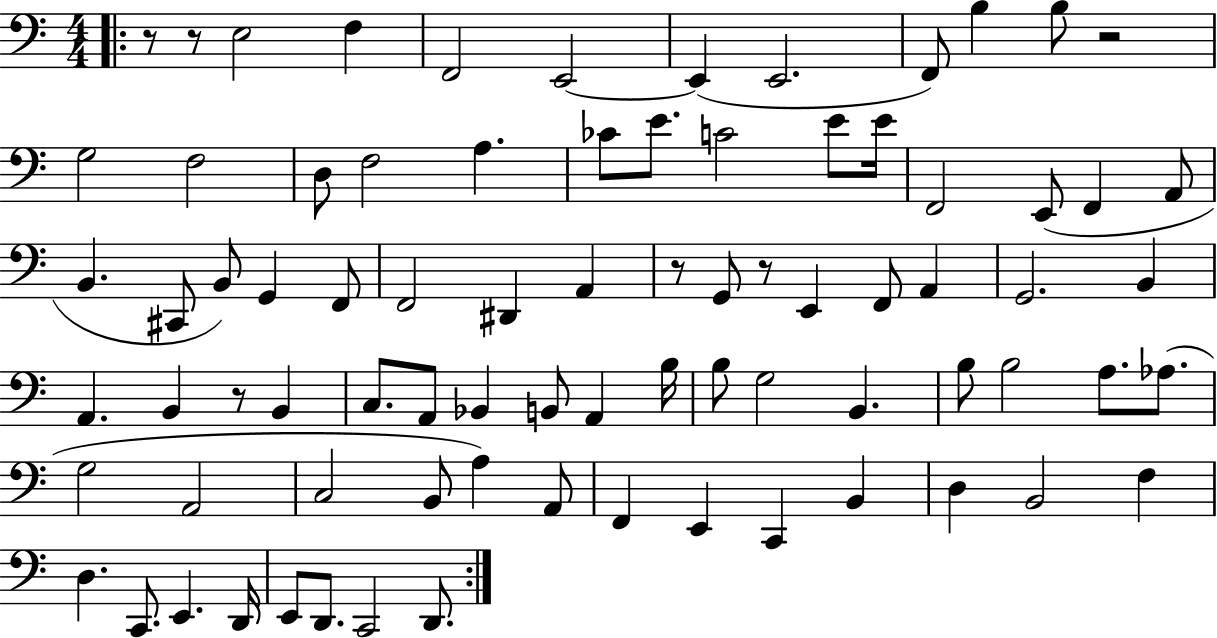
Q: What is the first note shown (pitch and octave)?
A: E3